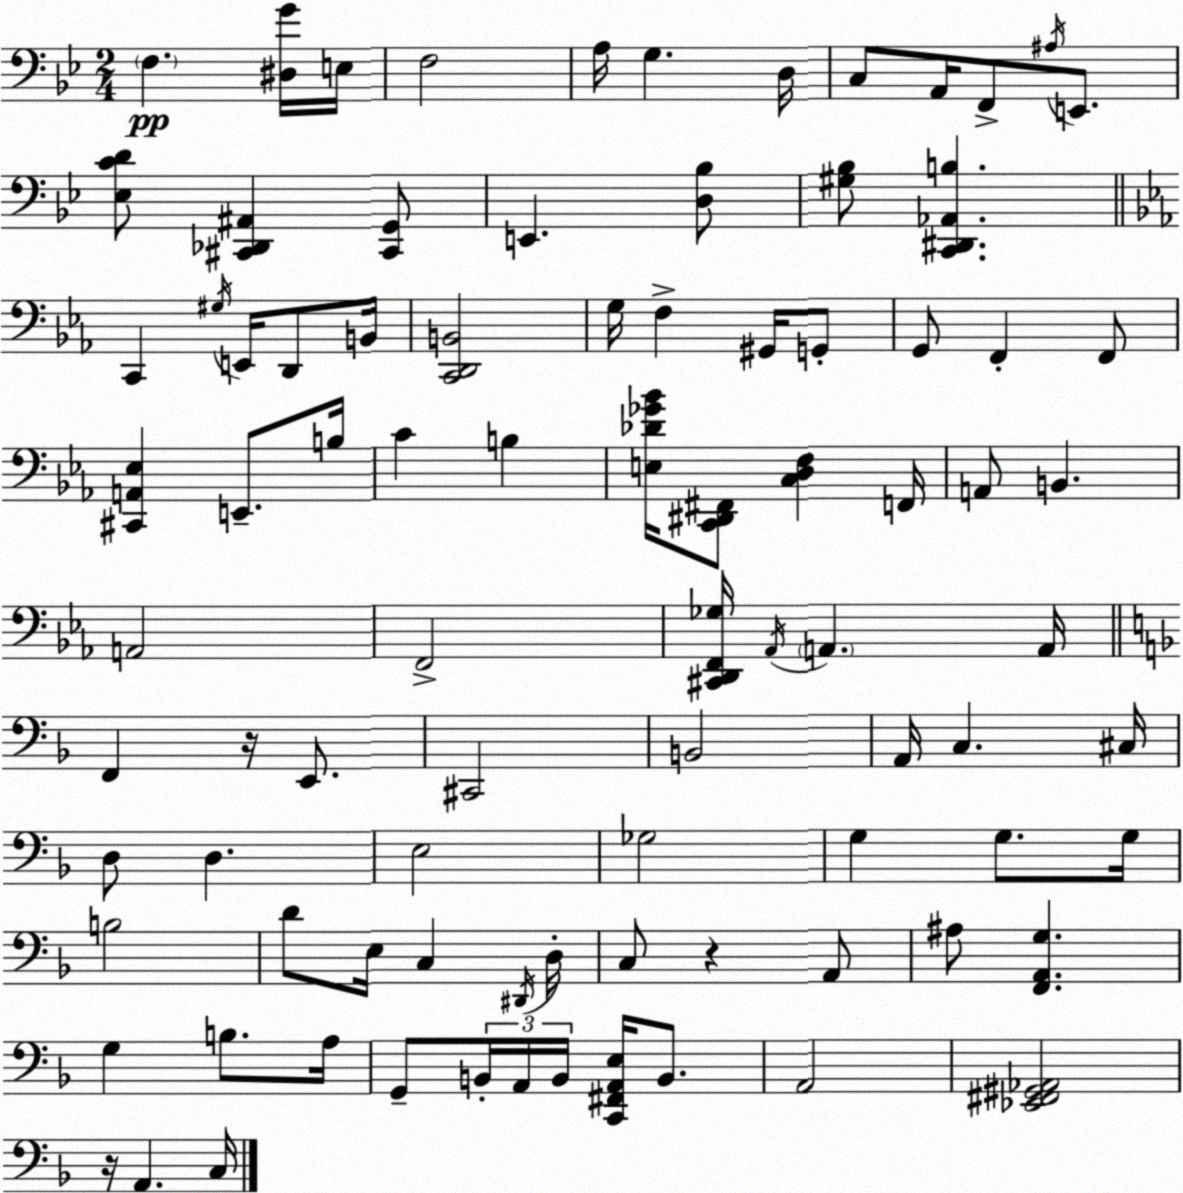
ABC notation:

X:1
T:
M:2/4
L:1/8
K:Gm clef=bass
!pp!F,3 [^D,G]/2 =E,/2 | F,4 | A,/2 G,3 D,/2 | C, A,,/2 !accent!F,, {/^A,/2} =E,,3/2 |
[E,CD] [^C,,_D,,^A,,]2 [^C,,G,,] | =E,,3 [D,B,] | [^G,B,] [C,,^D,,_A,,=B,]3 ||
K:Eb clef=bass
C,,2 {/^G,/2} =E,,/2 D,, =B,,/2 | [C,,D,,=B,,]4 | G,/2 !accent!F,2 ^G,,/2 .=G,, | G,, .F,,2 F,, |
[^C,,=A,,E,]2 !tenuto!=E,,3/2 =B,/2 | C2 =B,2 | [=E,_D_GB]/2 [C,,^D,,^F,,] [C,=D,=F,]2 =F,,/2 | =A,, =B,,3 |
=A,,4 | !accent!F,,4 | [^C,,D,,F,,_G,]/2 {/A,,/2} =A,,3 =A,,/2 ||
K:F clef=bass
F,,2 z/2 E,,3/2 | ^C,,4 | =B,,4 | A,,/2 C,3 ^C,/2 |
D, D,3 | E,4 | _G,4 | G,2 G,3/2 G,/2 |
=B,4 | D E,/2 C,2 {/^D,,/2} .=D,/2 | C, z2 A,, | ^A, [F,,=A,,G,]3 |
G,2 =B,3/2 A,/2 | !tenuto!G,, (3.=B,,/2 A,,/2 =B,,/2 [C,,^F,,A,,E,]/2 =B,,3/2 | A,,4 | [_E,,^F,,^G,,_A,,]4 |
z/2 A,,3 C,/2 |]